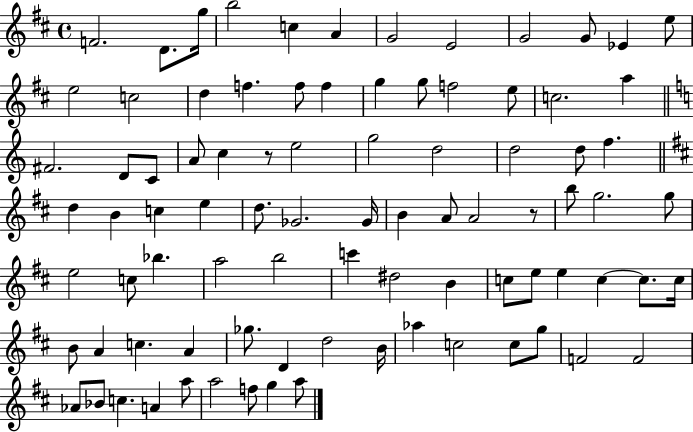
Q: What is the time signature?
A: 4/4